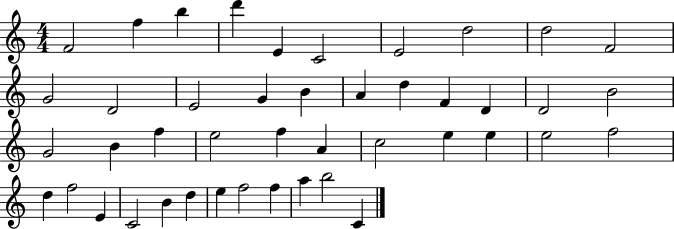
F4/h F5/q B5/q D6/q E4/q C4/h E4/h D5/h D5/h F4/h G4/h D4/h E4/h G4/q B4/q A4/q D5/q F4/q D4/q D4/h B4/h G4/h B4/q F5/q E5/h F5/q A4/q C5/h E5/q E5/q E5/h F5/h D5/q F5/h E4/q C4/h B4/q D5/q E5/q F5/h F5/q A5/q B5/h C4/q